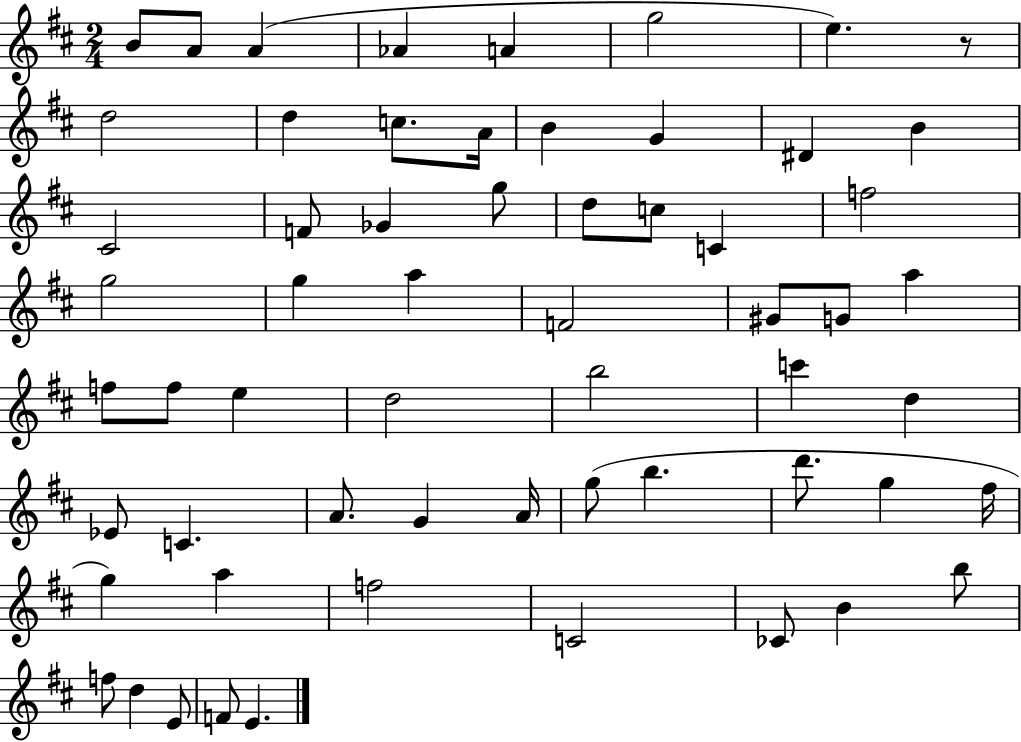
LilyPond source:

{
  \clef treble
  \numericTimeSignature
  \time 2/4
  \key d \major
  b'8 a'8 a'4( | aes'4 a'4 | g''2 | e''4.) r8 | \break d''2 | d''4 c''8. a'16 | b'4 g'4 | dis'4 b'4 | \break cis'2 | f'8 ges'4 g''8 | d''8 c''8 c'4 | f''2 | \break g''2 | g''4 a''4 | f'2 | gis'8 g'8 a''4 | \break f''8 f''8 e''4 | d''2 | b''2 | c'''4 d''4 | \break ees'8 c'4. | a'8. g'4 a'16 | g''8( b''4. | d'''8. g''4 fis''16 | \break g''4) a''4 | f''2 | c'2 | ces'8 b'4 b''8 | \break f''8 d''4 e'8 | f'8 e'4. | \bar "|."
}